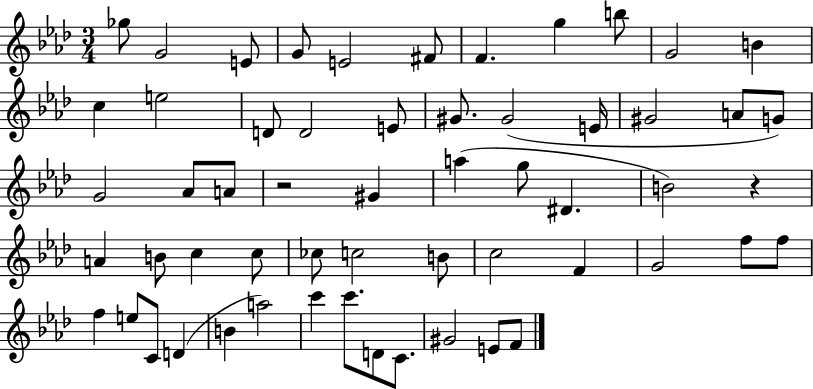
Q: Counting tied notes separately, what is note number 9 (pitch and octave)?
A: B5